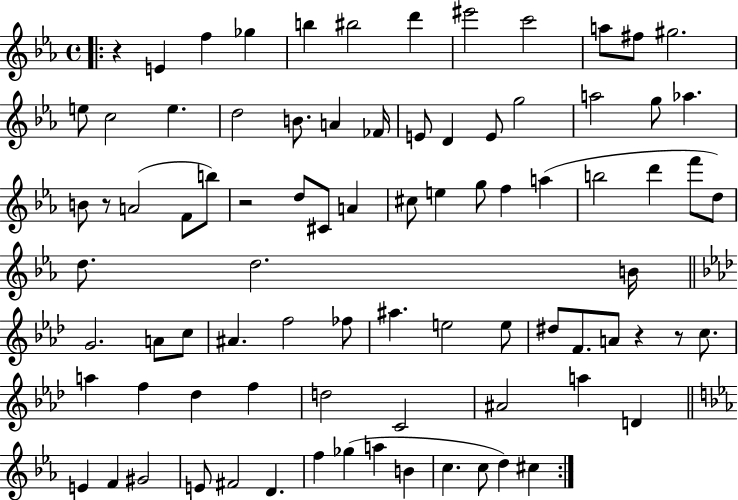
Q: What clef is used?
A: treble